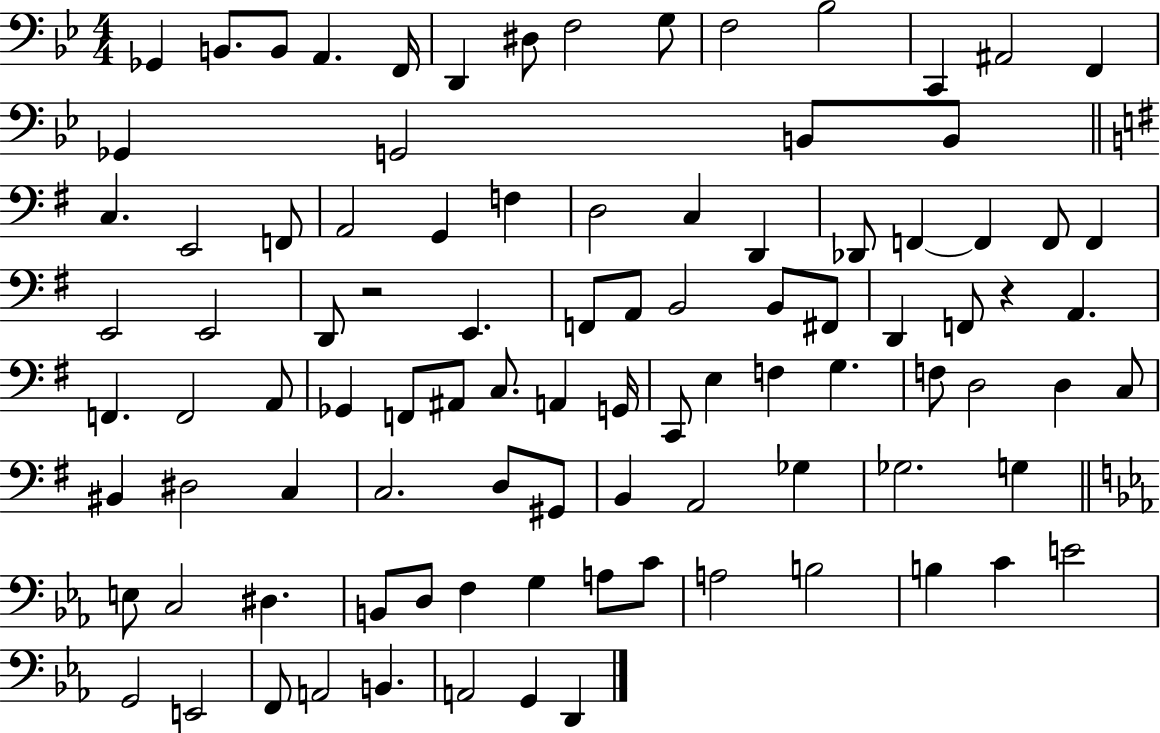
{
  \clef bass
  \numericTimeSignature
  \time 4/4
  \key bes \major
  ges,4 b,8. b,8 a,4. f,16 | d,4 dis8 f2 g8 | f2 bes2 | c,4 ais,2 f,4 | \break ges,4 g,2 b,8 b,8 | \bar "||" \break \key g \major c4. e,2 f,8 | a,2 g,4 f4 | d2 c4 d,4 | des,8 f,4~ f,4 f,8 f,4 | \break e,2 e,2 | d,8 r2 e,4. | f,8 a,8 b,2 b,8 fis,8 | d,4 f,8 r4 a,4. | \break f,4. f,2 a,8 | ges,4 f,8 ais,8 c8. a,4 g,16 | c,8 e4 f4 g4. | f8 d2 d4 c8 | \break bis,4 dis2 c4 | c2. d8 gis,8 | b,4 a,2 ges4 | ges2. g4 | \break \bar "||" \break \key ees \major e8 c2 dis4. | b,8 d8 f4 g4 a8 c'8 | a2 b2 | b4 c'4 e'2 | \break g,2 e,2 | f,8 a,2 b,4. | a,2 g,4 d,4 | \bar "|."
}